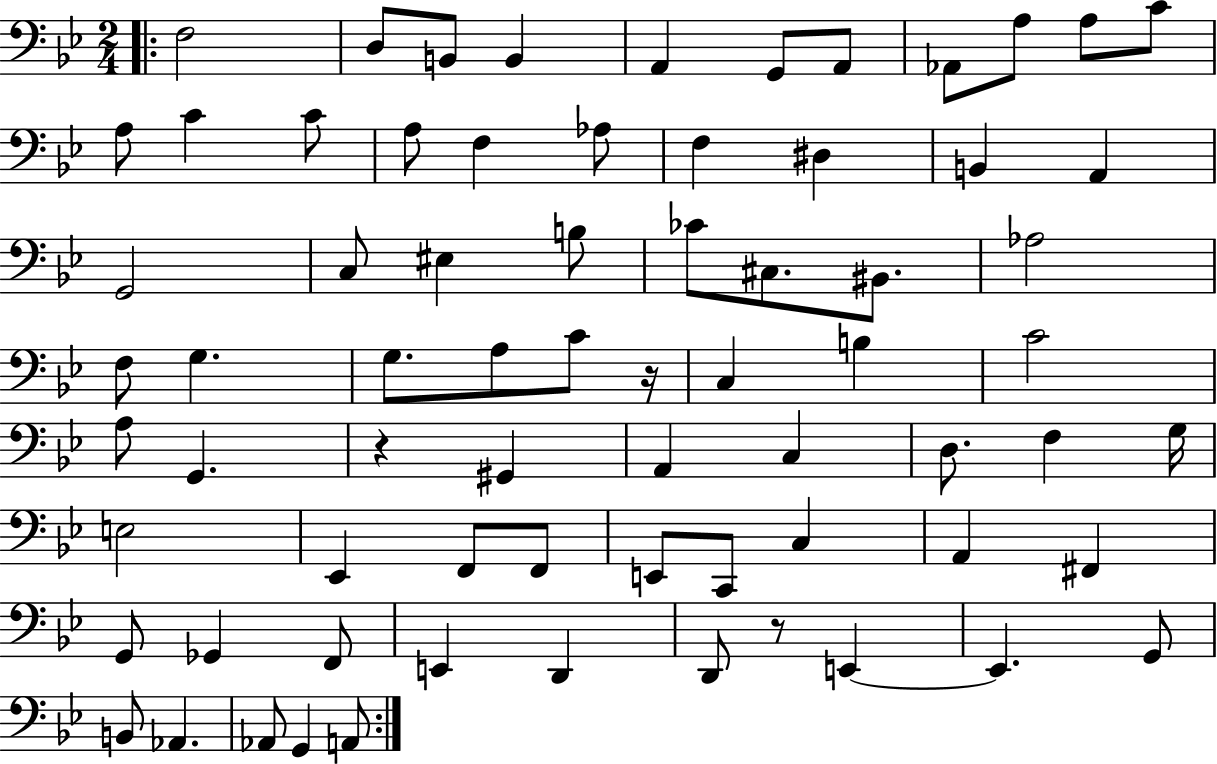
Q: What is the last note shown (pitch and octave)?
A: A2